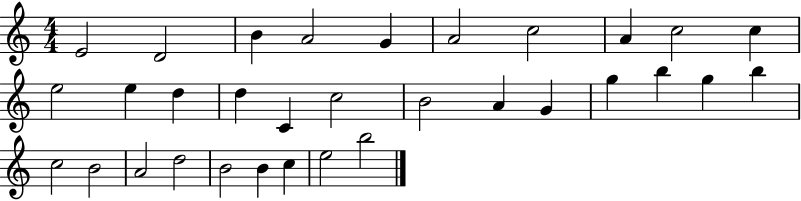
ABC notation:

X:1
T:
M:4/4
L:1/8
K:C
E4 D4 | B2 A4 G2 | A4 c4 | A2 c4 c2 |
e4 e2 d2 | d2 C2 c4 | B4 A2 G2 | g2 b2 g2 b2 |
c4 B4 | A4 d4 | B4 B2 c2 | e4 b4 |]